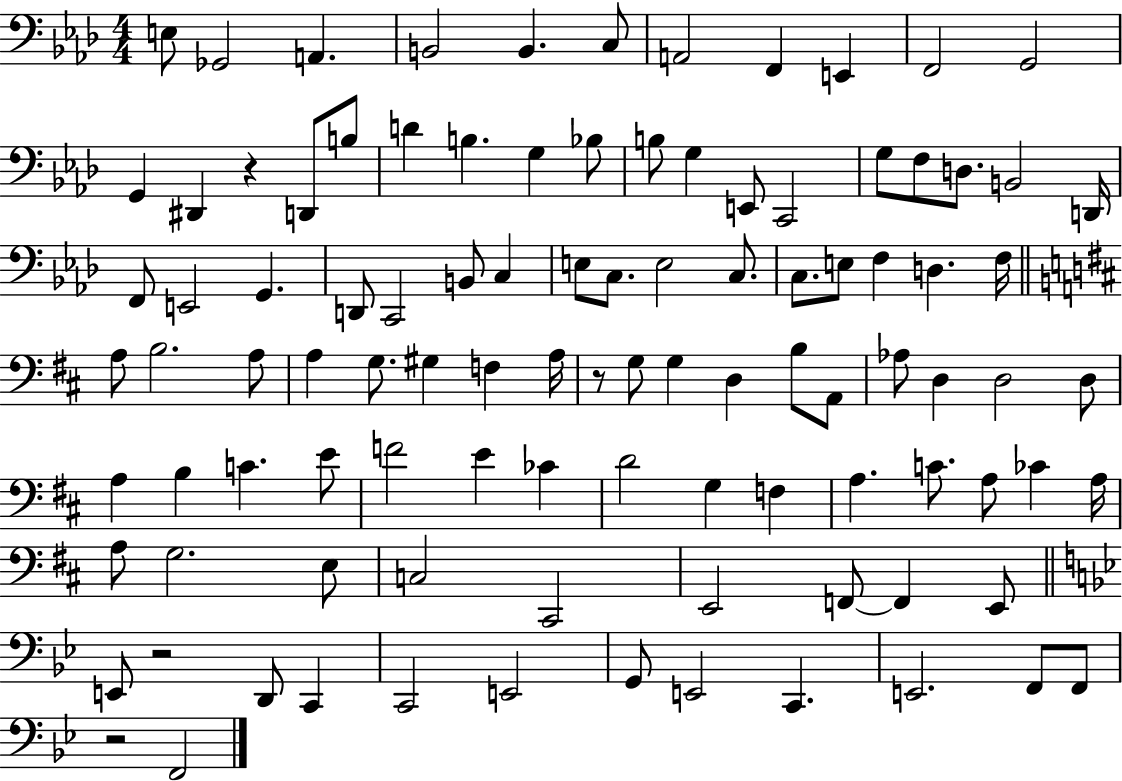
X:1
T:
M:4/4
L:1/8
K:Ab clef=bass
=E, _G,,4 =A,,3 | =B,,4 =B,,3 C, | =A,,4 F,,2 =E,,2 | F,,4 G,,4 |
G,,2 ^D,,2 z2 =D,, =B, | =D2 =B,3 G,2 _B, | =B, G,2 =E,, C,,4 | G, F, =D,3/2 =B,,4 =D,,/2 |
F,, =E,,4 G,,3 | =D,, C,,4 =B,, C,2 | =E, C,3/2 =E,4 C,3/2 | C,3/2 =E, F,2 =D,3 F,/2 ||
K:D clef=bass
A, B,6 A, | A,2 G,3/2 ^G,2 =F,2 A,/2 | z G, G,2 D,2 B, A,, | _A, D,2 D,4 D, |
A,2 B,2 =C3 E | =F4 E2 _C2 | D4 G,2 =F,2 | A,3 =C3/2 A, _C2 A,/2 |
A, G,6 E, | =C,4 ^C,,4 | E,,4 =F,,- =F,,2 E,, ||
K:Gm clef=bass
=E,, z4 D,, C,,2 | C,,4 =E,,4 | G,, =E,,4 C,,3 | =E,,6 F,, F,, |
z4 F,,4 |]